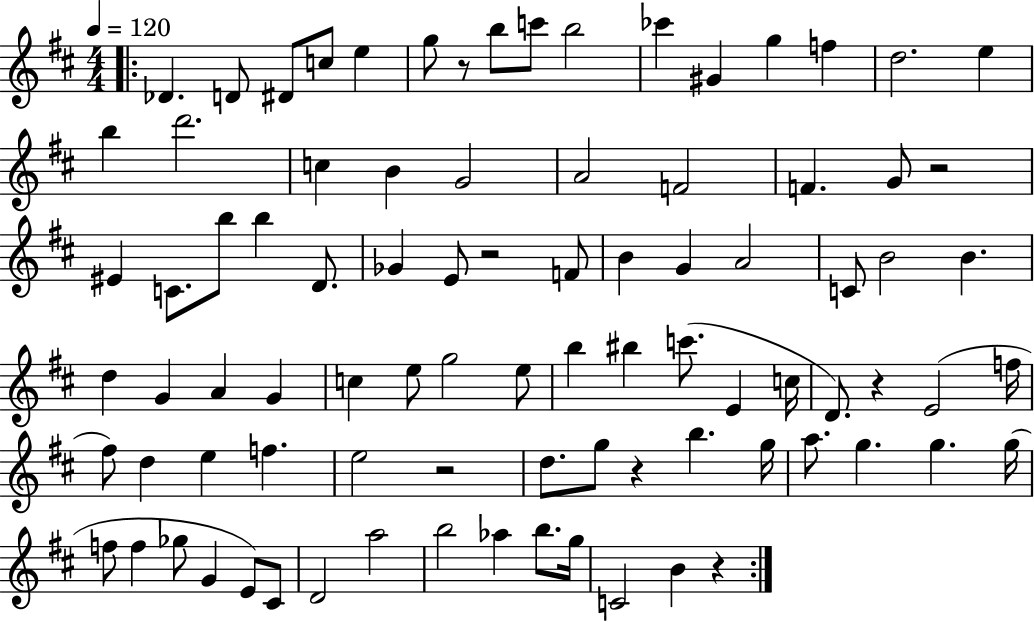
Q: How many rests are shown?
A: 7